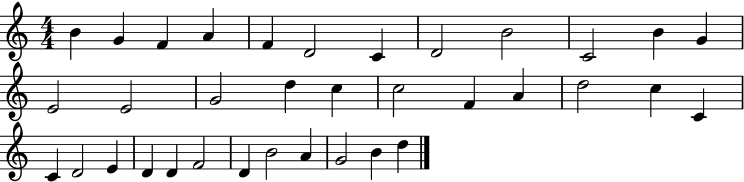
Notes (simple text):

B4/q G4/q F4/q A4/q F4/q D4/h C4/q D4/h B4/h C4/h B4/q G4/q E4/h E4/h G4/h D5/q C5/q C5/h F4/q A4/q D5/h C5/q C4/q C4/q D4/h E4/q D4/q D4/q F4/h D4/q B4/h A4/q G4/h B4/q D5/q